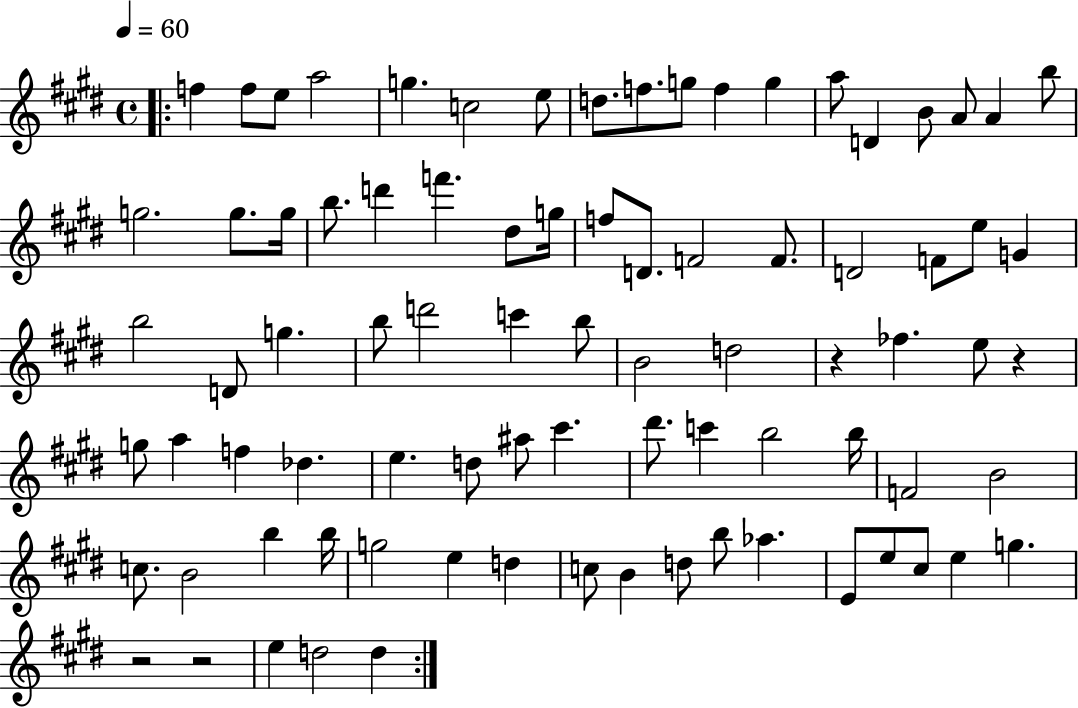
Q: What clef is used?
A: treble